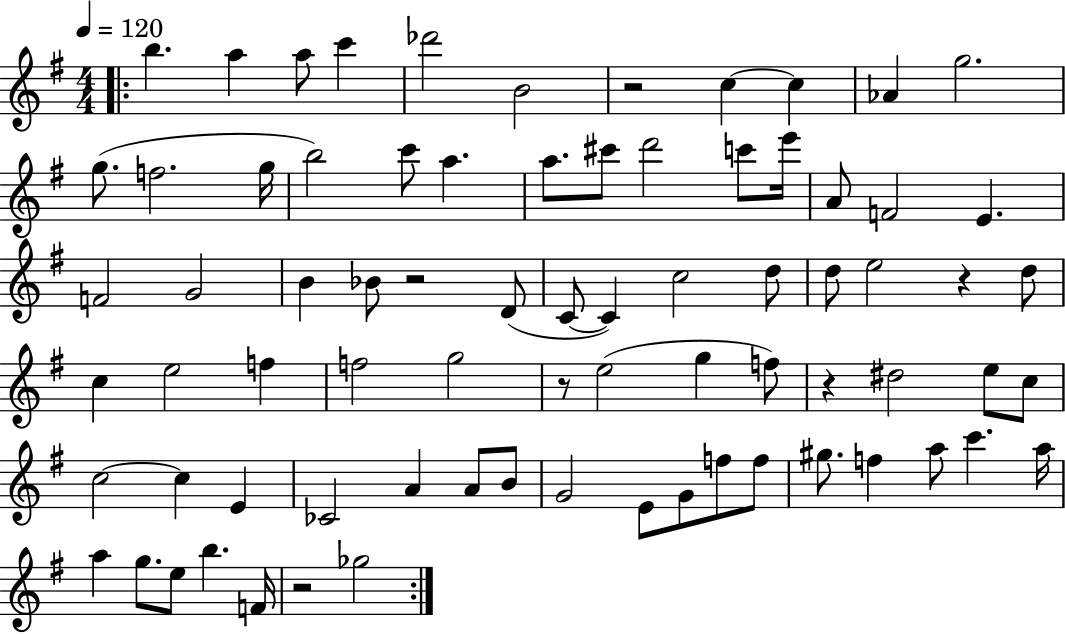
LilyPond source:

{
  \clef treble
  \numericTimeSignature
  \time 4/4
  \key g \major
  \tempo 4 = 120
  \repeat volta 2 { \bar ".|:" b''4. a''4 a''8 c'''4 | des'''2 b'2 | r2 c''4~ c''4 | aes'4 g''2. | \break g''8.( f''2. g''16 | b''2) c'''8 a''4. | a''8. cis'''8 d'''2 c'''8 e'''16 | a'8 f'2 e'4. | \break f'2 g'2 | b'4 bes'8 r2 d'8( | c'8~ c'4) c''2 d''8 | d''8 e''2 r4 d''8 | \break c''4 e''2 f''4 | f''2 g''2 | r8 e''2( g''4 f''8) | r4 dis''2 e''8 c''8 | \break c''2~ c''4 e'4 | ces'2 a'4 a'8 b'8 | g'2 e'8 g'8 f''8 f''8 | gis''8. f''4 a''8 c'''4. a''16 | \break a''4 g''8. e''8 b''4. f'16 | r2 ges''2 | }
}